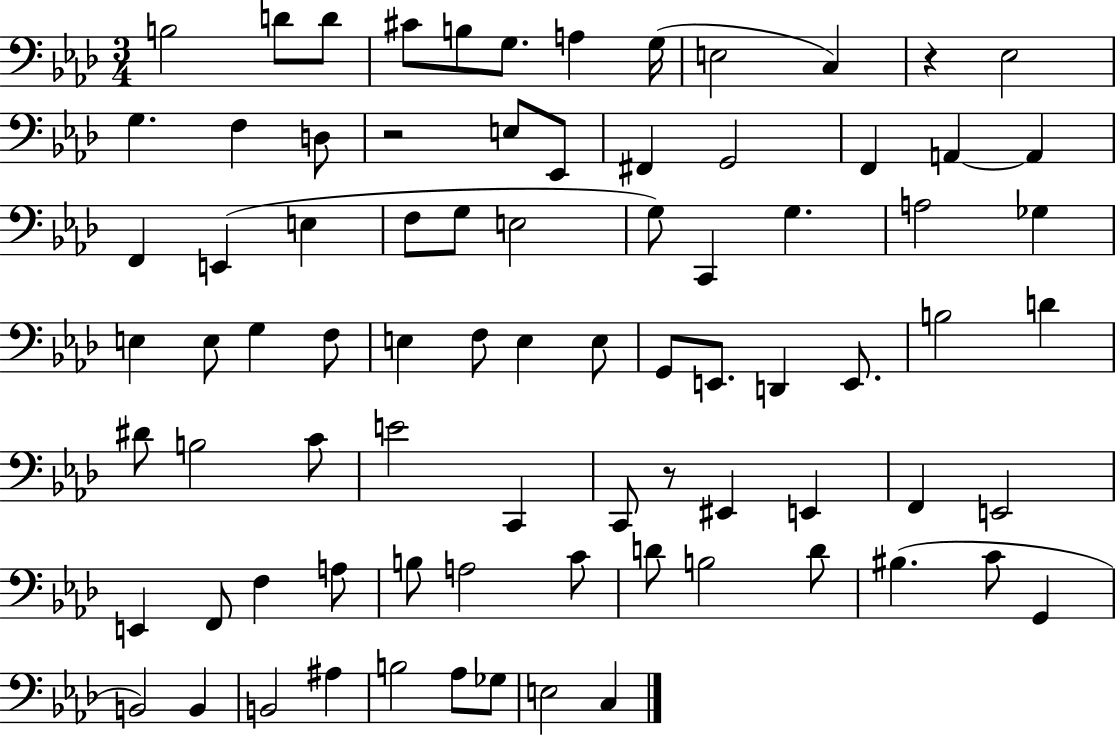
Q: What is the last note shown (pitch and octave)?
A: C3